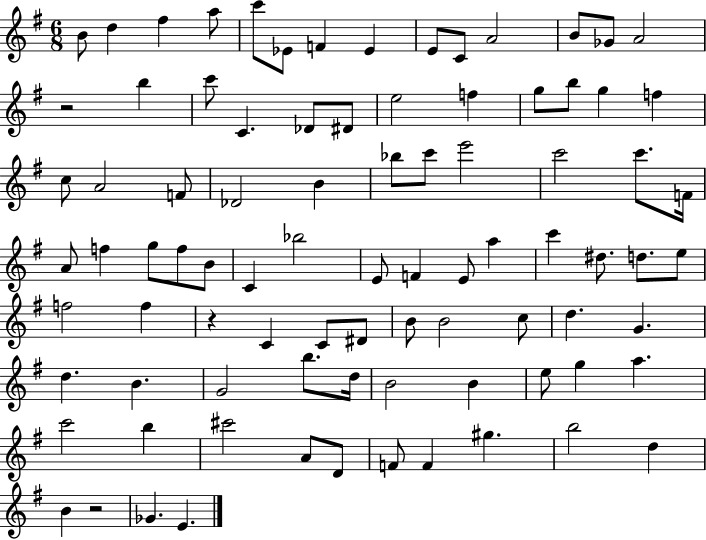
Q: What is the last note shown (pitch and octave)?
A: E4